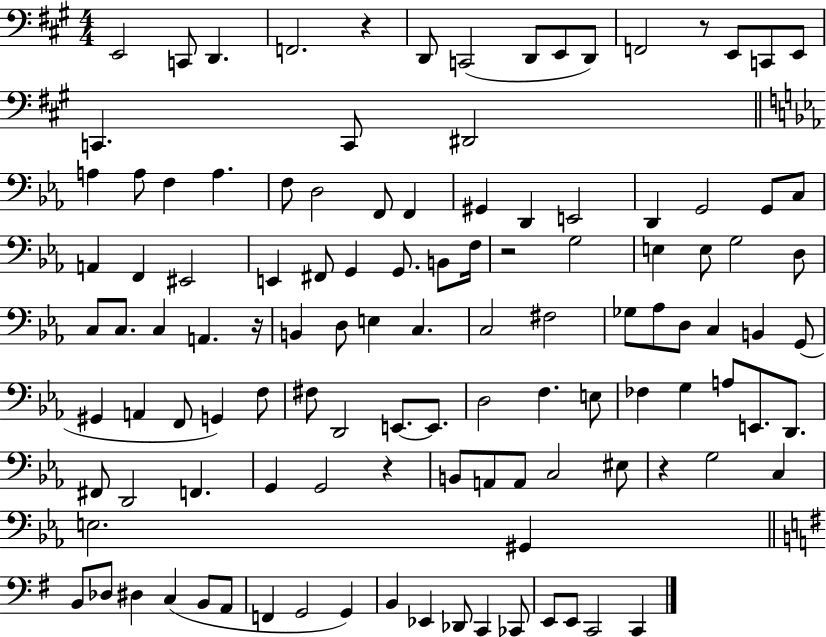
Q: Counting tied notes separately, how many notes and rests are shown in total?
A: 116